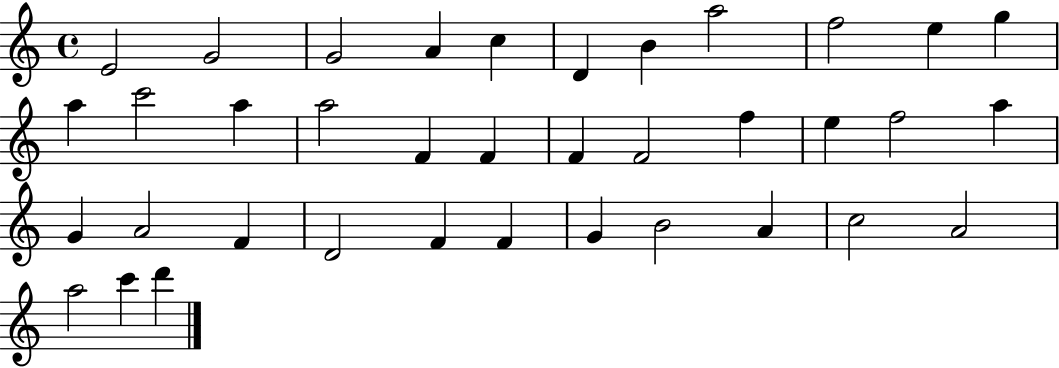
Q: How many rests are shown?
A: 0